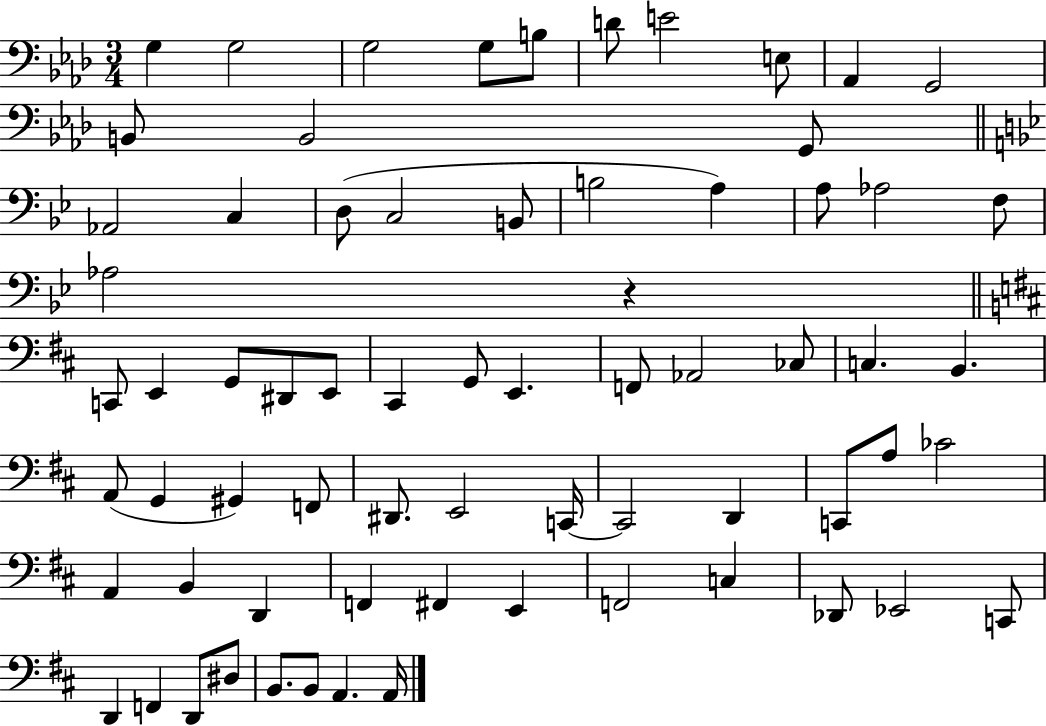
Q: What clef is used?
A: bass